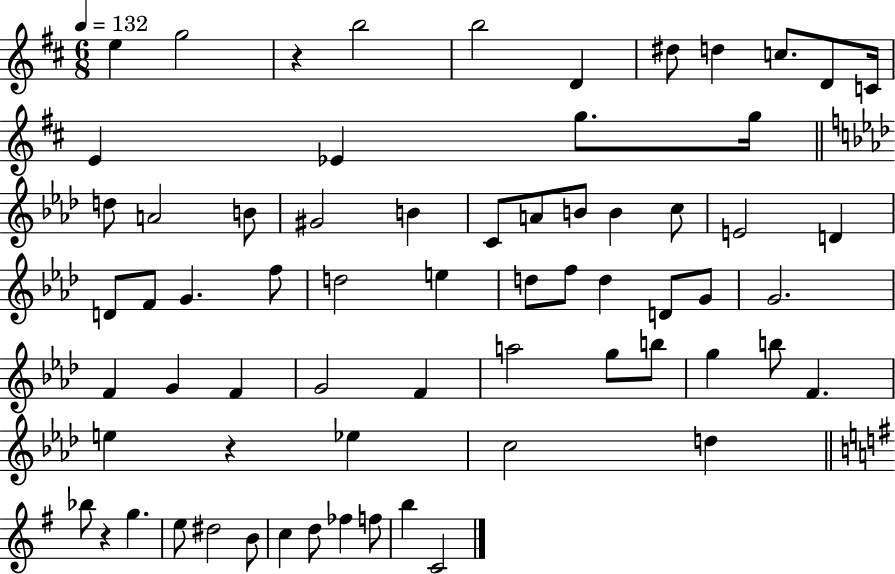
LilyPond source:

{
  \clef treble
  \numericTimeSignature
  \time 6/8
  \key d \major
  \tempo 4 = 132
  e''4 g''2 | r4 b''2 | b''2 d'4 | dis''8 d''4 c''8. d'8 c'16 | \break e'4 ees'4 g''8. g''16 | \bar "||" \break \key f \minor d''8 a'2 b'8 | gis'2 b'4 | c'8 a'8 b'8 b'4 c''8 | e'2 d'4 | \break d'8 f'8 g'4. f''8 | d''2 e''4 | d''8 f''8 d''4 d'8 g'8 | g'2. | \break f'4 g'4 f'4 | g'2 f'4 | a''2 g''8 b''8 | g''4 b''8 f'4. | \break e''4 r4 ees''4 | c''2 d''4 | \bar "||" \break \key g \major bes''8 r4 g''4. | e''8 dis''2 b'8 | c''4 d''8 fes''4 f''8 | b''4 c'2 | \break \bar "|."
}